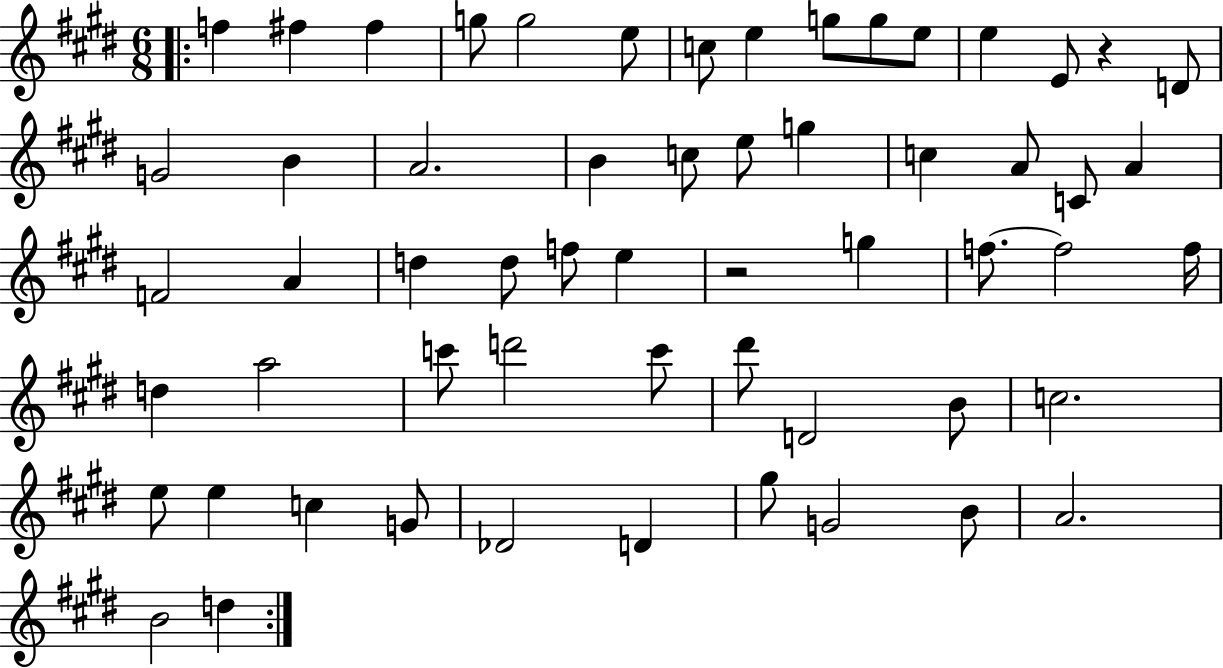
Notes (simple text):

F5/q F#5/q F#5/q G5/e G5/h E5/e C5/e E5/q G5/e G5/e E5/e E5/q E4/e R/q D4/e G4/h B4/q A4/h. B4/q C5/e E5/e G5/q C5/q A4/e C4/e A4/q F4/h A4/q D5/q D5/e F5/e E5/q R/h G5/q F5/e. F5/h F5/s D5/q A5/h C6/e D6/h C6/e D#6/e D4/h B4/e C5/h. E5/e E5/q C5/q G4/e Db4/h D4/q G#5/e G4/h B4/e A4/h. B4/h D5/q